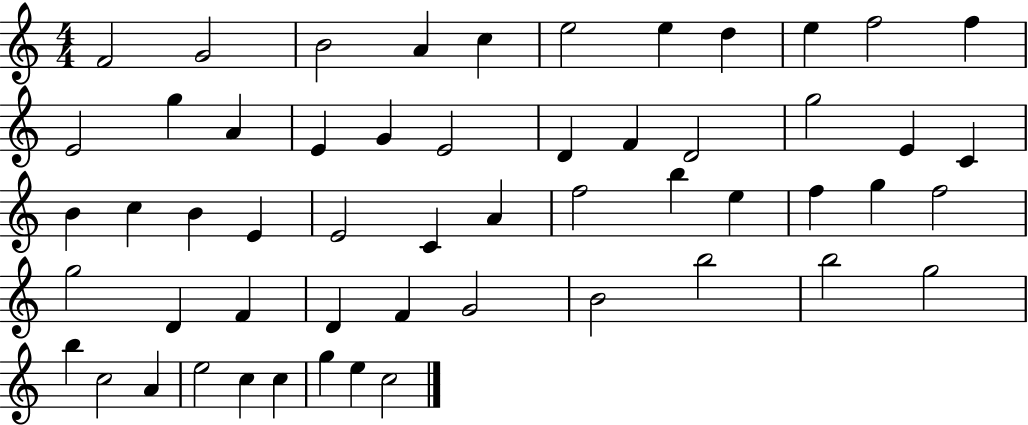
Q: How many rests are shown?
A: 0